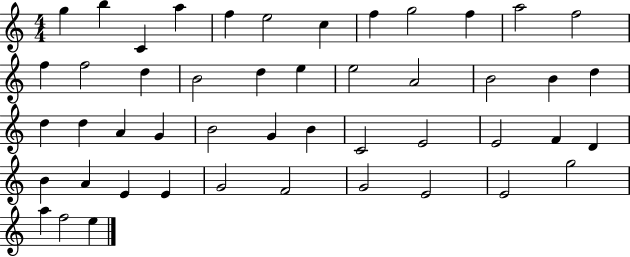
{
  \clef treble
  \numericTimeSignature
  \time 4/4
  \key c \major
  g''4 b''4 c'4 a''4 | f''4 e''2 c''4 | f''4 g''2 f''4 | a''2 f''2 | \break f''4 f''2 d''4 | b'2 d''4 e''4 | e''2 a'2 | b'2 b'4 d''4 | \break d''4 d''4 a'4 g'4 | b'2 g'4 b'4 | c'2 e'2 | e'2 f'4 d'4 | \break b'4 a'4 e'4 e'4 | g'2 f'2 | g'2 e'2 | e'2 g''2 | \break a''4 f''2 e''4 | \bar "|."
}